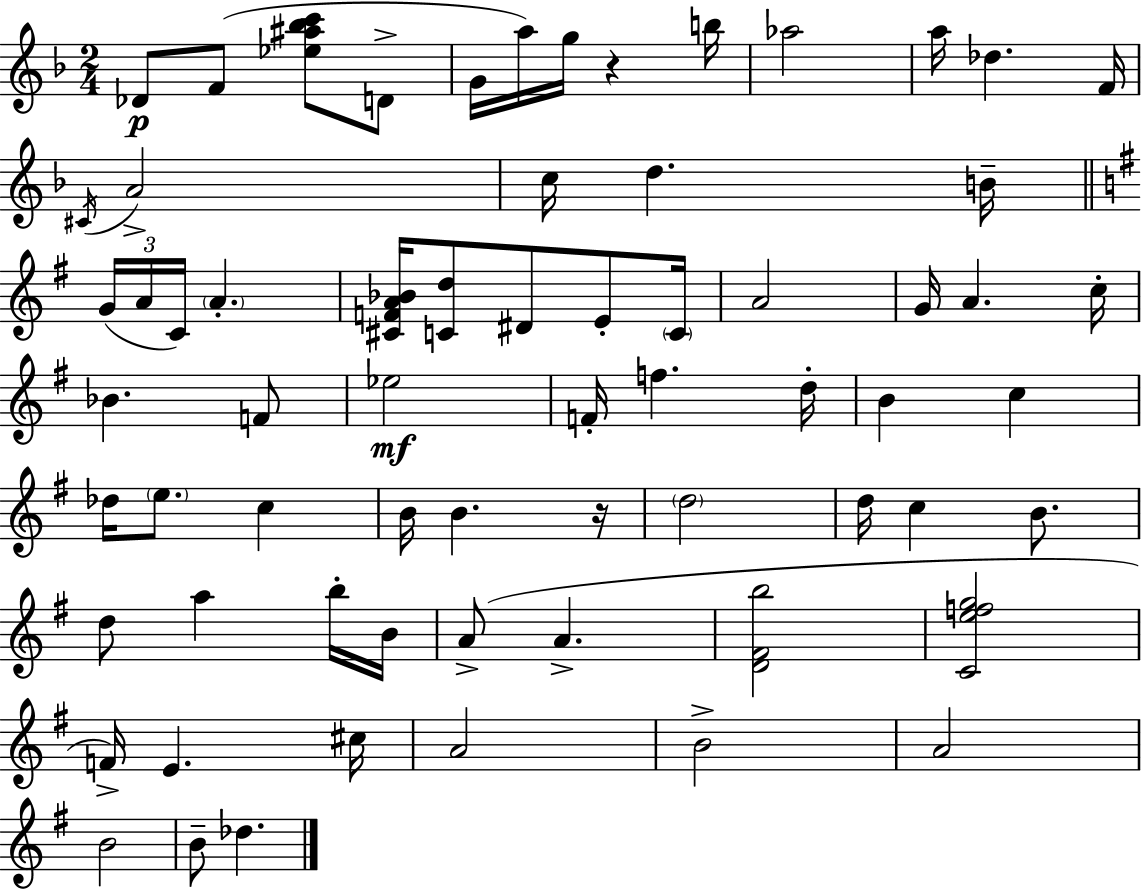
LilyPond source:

{
  \clef treble
  \numericTimeSignature
  \time 2/4
  \key f \major
  des'8\p f'8( <ees'' ais'' bes'' c'''>8 d'8-> | g'16 a''16) g''16 r4 b''16 | aes''2 | a''16 des''4. f'16 | \break \acciaccatura { cis'16 } a'2-> | c''16 d''4. b'16-- | \bar "||" \break \key g \major \tuplet 3/2 { g'16( a'16 c'16) } \parenthesize a'4.-. | <cis' f' a' bes'>16 <c' d''>8 dis'8 e'8-. \parenthesize c'16 | a'2 | g'16 a'4. c''16-. | \break bes'4. f'8 | ees''2\mf | f'16-. f''4. d''16-. | b'4 c''4 | \break des''16 \parenthesize e''8. c''4 | b'16 b'4. r16 | \parenthesize d''2 | d''16 c''4 b'8. | \break d''8 a''4 b''16-. b'16 | a'8->( a'4.-> | <d' fis' b''>2 | <c' e'' f'' g''>2 | \break f'16->) e'4. cis''16 | a'2 | b'2-> | a'2 | \break b'2 | b'8-- des''4. | \bar "|."
}